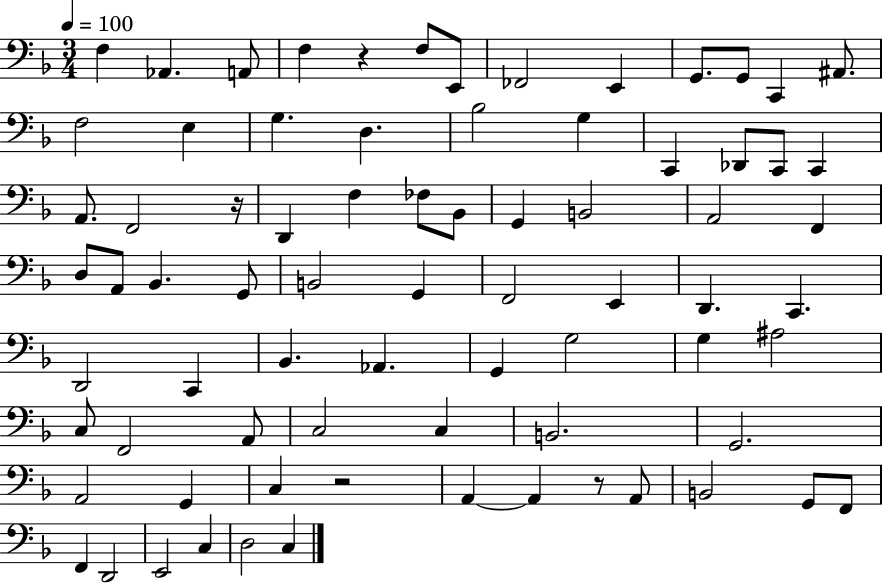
X:1
T:
M:3/4
L:1/8
Q:1/4=100
K:F clef=bass
F,2 _A,,3 =A,, | F,2 z2 F, E,, | _F,,4 E,,2 | G,,3/2 G,, C,,2 ^A,,3/2 |
F,4 E,2 | G,3 D,3 | B,4 G,2 | C,,2 _D,, C,, C,,2 |
A,,3/2 F,,4 z/2 | D,,2 F,2 _F, B,, | G,,2 =B,,4 | A,,4 F,,2 |
D, A,, B,,3 G,, | =B,,4 G,,2 | F,,4 E,,2 | D,,3 C,,3 |
D,,4 C,,2 | B,,3 _A,,3 | G,,2 G,4 | G,2 ^A,4 |
C, F,,4 A,, | C,4 C,2 | =B,,6 | G,,6 |
A,,4 G,,2 | C,2 z4 | A,,2- A,,2 z A,, | =B,,4 G,, F,, |
F,,2 D,,4 | E,,4 C,2 | D,4 C,2 |]